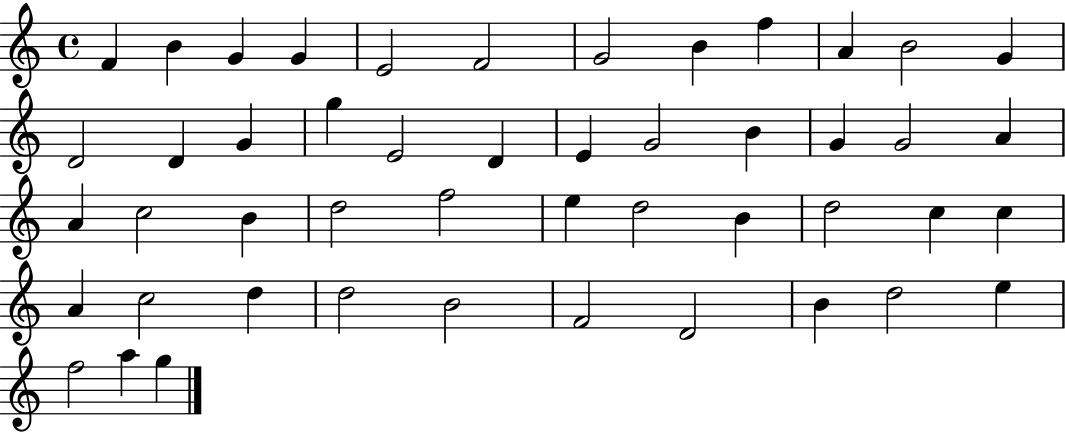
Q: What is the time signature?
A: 4/4